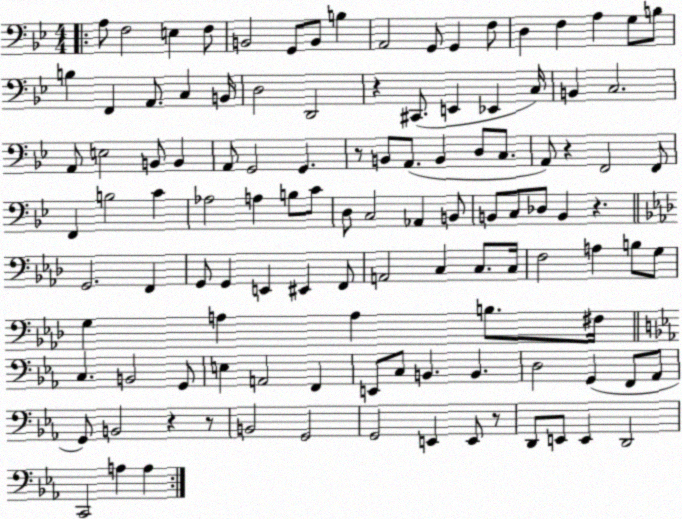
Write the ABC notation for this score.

X:1
T:
M:4/4
L:1/8
K:Bb clef=bass
|: A, F,4 =E,2 F, | =B,,4 G,, =B,, =B,2 | A,,4 G,, G,,2 F, | D,2 F,2 A,2 G, =B, |
=B,2 F,,2 A,,3/2 C,2 =B,,/2 | D,4 D,,4 | z2 (^C,,3/2 =E,,2 _E,,2 =C,/2) | =B,,2 C,6 |
A,, =E,4 =B,, =B,,2 | A,, G,,4 G,,3 | z =B,, (A,,3/2 =B,,2 D, C,3/2 | A,,) z2 F,,4 F,, |
F,,2 =B,4 C2 | _A,4 =A,2 =B, C | D, C,4 _A,,2 =B,, | =B,, C, _D, =B,,2 z3 ||
K:Ab clef=bass
G,,6 F,,2 | G,, G,,2 =E,,2 ^E,,2 F,, | =A,,4 C,2 C,3/2 C,/2 | F,4 =A,2 =B, G, |
G,2 =A,2 =A,2 =B,3/2 ^F,/2 ||
K:Eb clef=bass
C,3 =B,,4 G,, | =E,2 =A,,4 F,,2 | =E,, C, =B,,3 =B,,3 | D,4 (G,,2 F,, A,, |
G,,) =B,,4 z2 z | =B,,4 G,,4 | G,,4 =E,,2 =E,, z | D,, =E,, =E,,2 D,,4 |
C,,4 =A,2 =A,2 :|